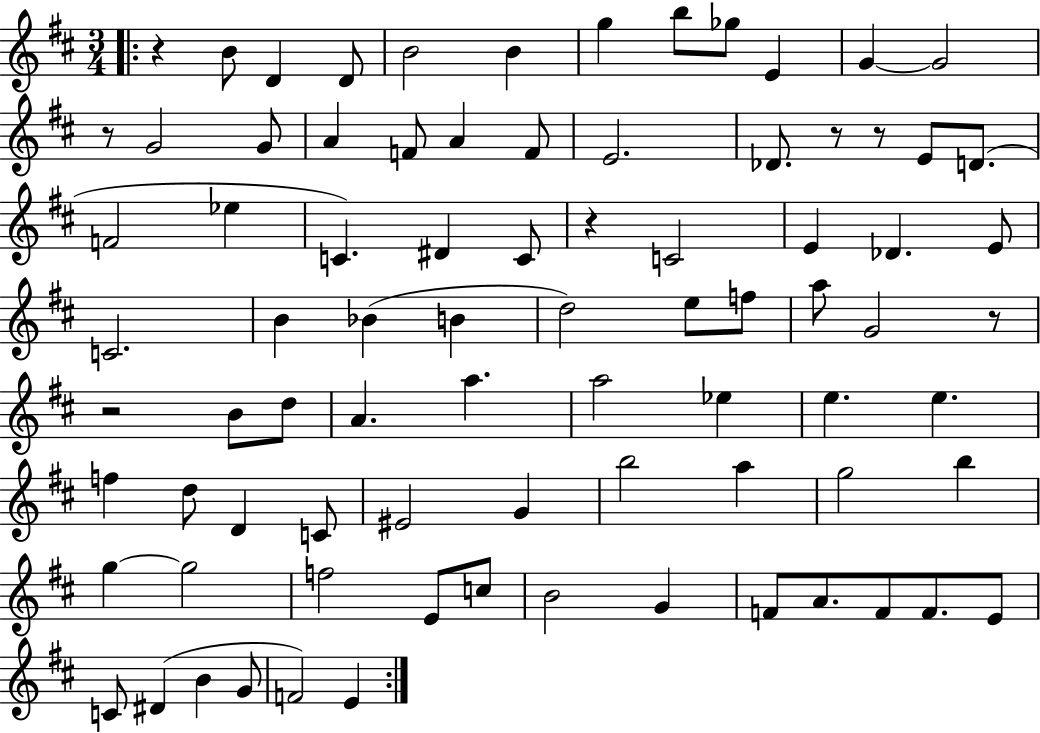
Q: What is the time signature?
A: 3/4